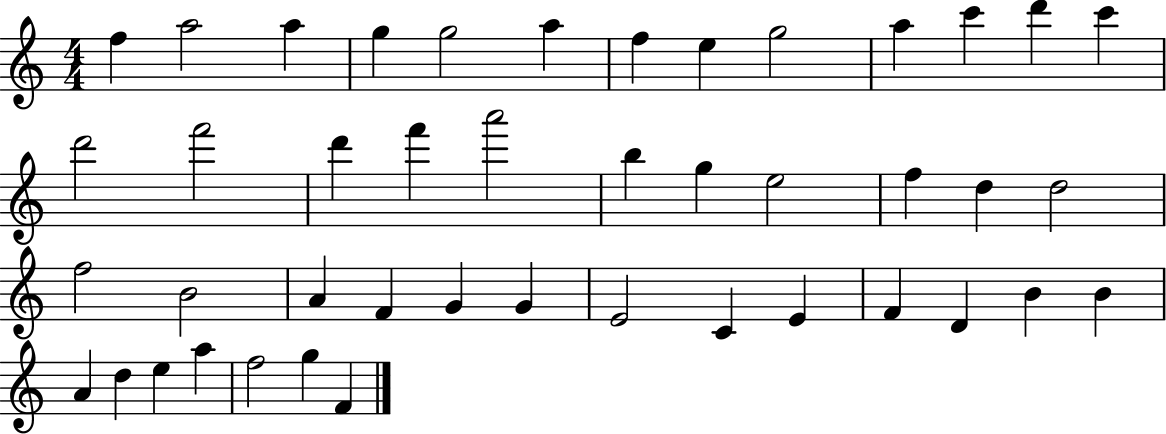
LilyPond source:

{
  \clef treble
  \numericTimeSignature
  \time 4/4
  \key c \major
  f''4 a''2 a''4 | g''4 g''2 a''4 | f''4 e''4 g''2 | a''4 c'''4 d'''4 c'''4 | \break d'''2 f'''2 | d'''4 f'''4 a'''2 | b''4 g''4 e''2 | f''4 d''4 d''2 | \break f''2 b'2 | a'4 f'4 g'4 g'4 | e'2 c'4 e'4 | f'4 d'4 b'4 b'4 | \break a'4 d''4 e''4 a''4 | f''2 g''4 f'4 | \bar "|."
}